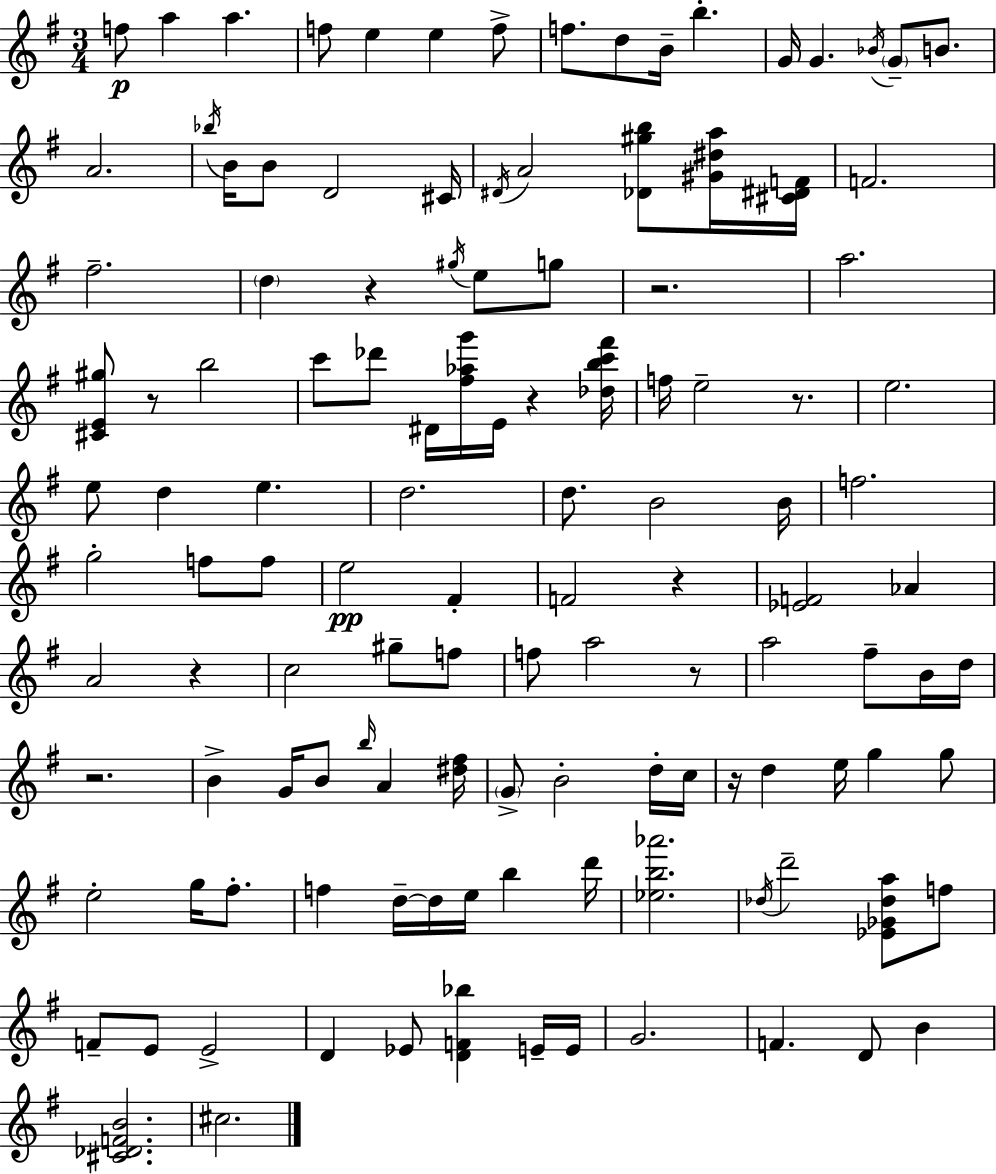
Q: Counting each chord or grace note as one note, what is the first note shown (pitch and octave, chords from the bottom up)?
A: F5